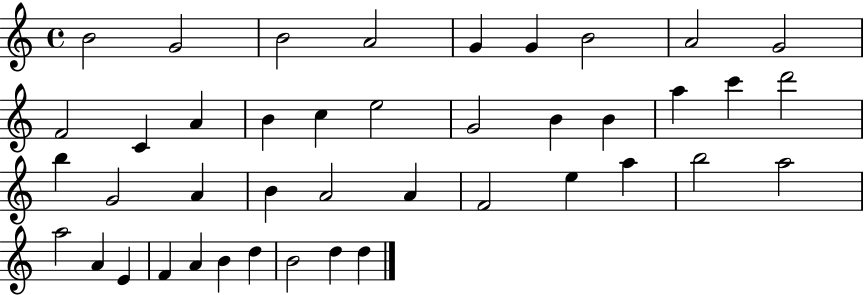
{
  \clef treble
  \time 4/4
  \defaultTimeSignature
  \key c \major
  b'2 g'2 | b'2 a'2 | g'4 g'4 b'2 | a'2 g'2 | \break f'2 c'4 a'4 | b'4 c''4 e''2 | g'2 b'4 b'4 | a''4 c'''4 d'''2 | \break b''4 g'2 a'4 | b'4 a'2 a'4 | f'2 e''4 a''4 | b''2 a''2 | \break a''2 a'4 e'4 | f'4 a'4 b'4 d''4 | b'2 d''4 d''4 | \bar "|."
}